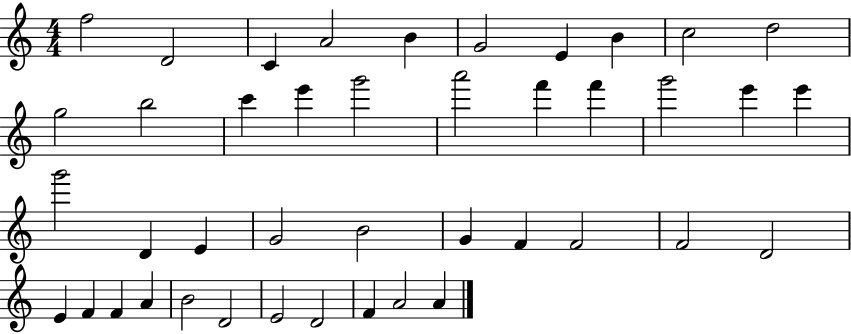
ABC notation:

X:1
T:
M:4/4
L:1/8
K:C
f4 D4 | C2 A4 B2 | G4 E2 B2 | c4 d4 |
g4 b4 | c'2 e'2 g'4 | a'4 f'2 f'2 | g'4 e'2 e'2 |
g'4 D2 E2 | G4 B4 | G2 F2 F4 | F4 D4 |
E2 F2 F2 A2 | B4 D4 | E4 D4 | F2 A4 A2 |]